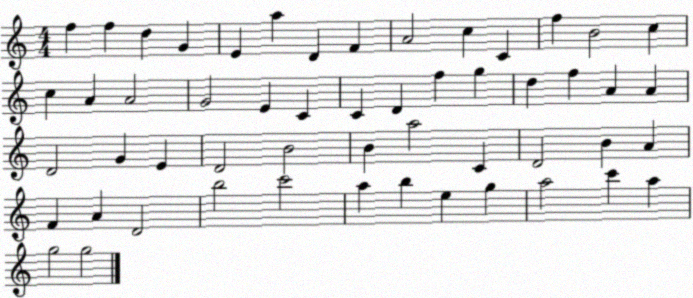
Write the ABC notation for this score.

X:1
T:
M:4/4
L:1/8
K:C
f2 f2 d2 G2 | E2 a2 D2 F2 | A4 c2 C2 | f2 B4 c2 |
c2 A2 A4 | G4 E2 C2 | C2 D2 f2 g2 | d2 f2 A2 A2 |
D4 G2 E2 | D4 B4 | B2 a4 C2 | D4 B2 A2 |
F2 A2 D4 | b4 c'4 | a2 b2 e2 g2 | a4 c'2 a2 |
g4 g4 |]